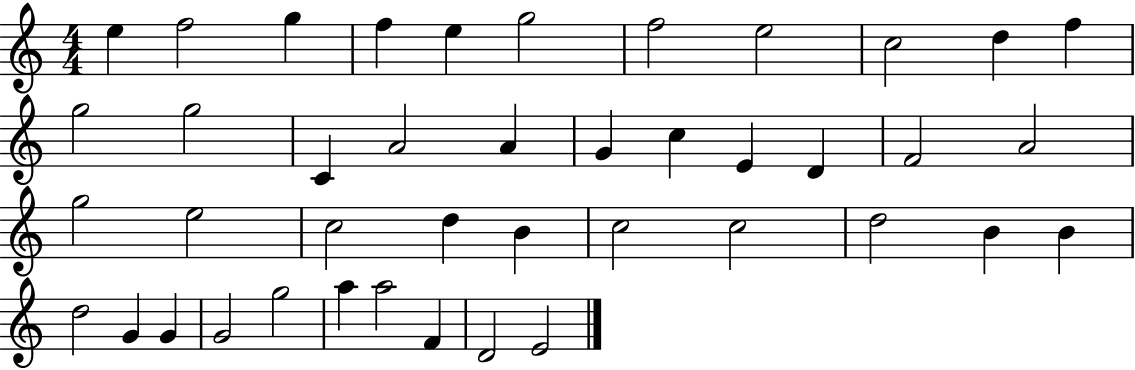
{
  \clef treble
  \numericTimeSignature
  \time 4/4
  \key c \major
  e''4 f''2 g''4 | f''4 e''4 g''2 | f''2 e''2 | c''2 d''4 f''4 | \break g''2 g''2 | c'4 a'2 a'4 | g'4 c''4 e'4 d'4 | f'2 a'2 | \break g''2 e''2 | c''2 d''4 b'4 | c''2 c''2 | d''2 b'4 b'4 | \break d''2 g'4 g'4 | g'2 g''2 | a''4 a''2 f'4 | d'2 e'2 | \break \bar "|."
}